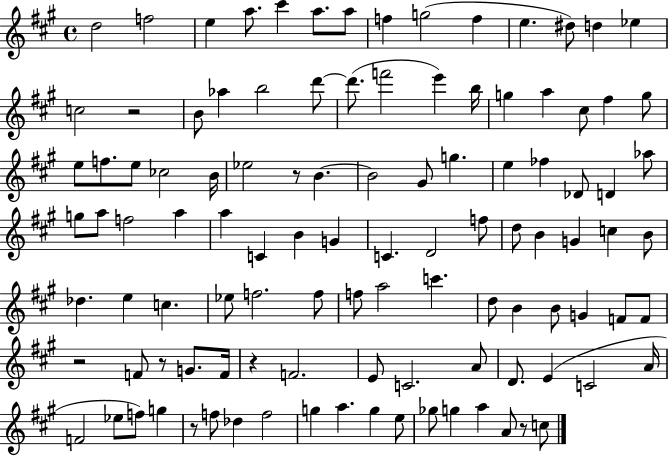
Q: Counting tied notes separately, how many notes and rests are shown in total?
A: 108